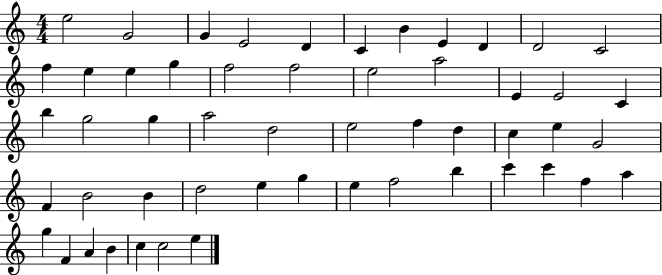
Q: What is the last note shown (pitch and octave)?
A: E5